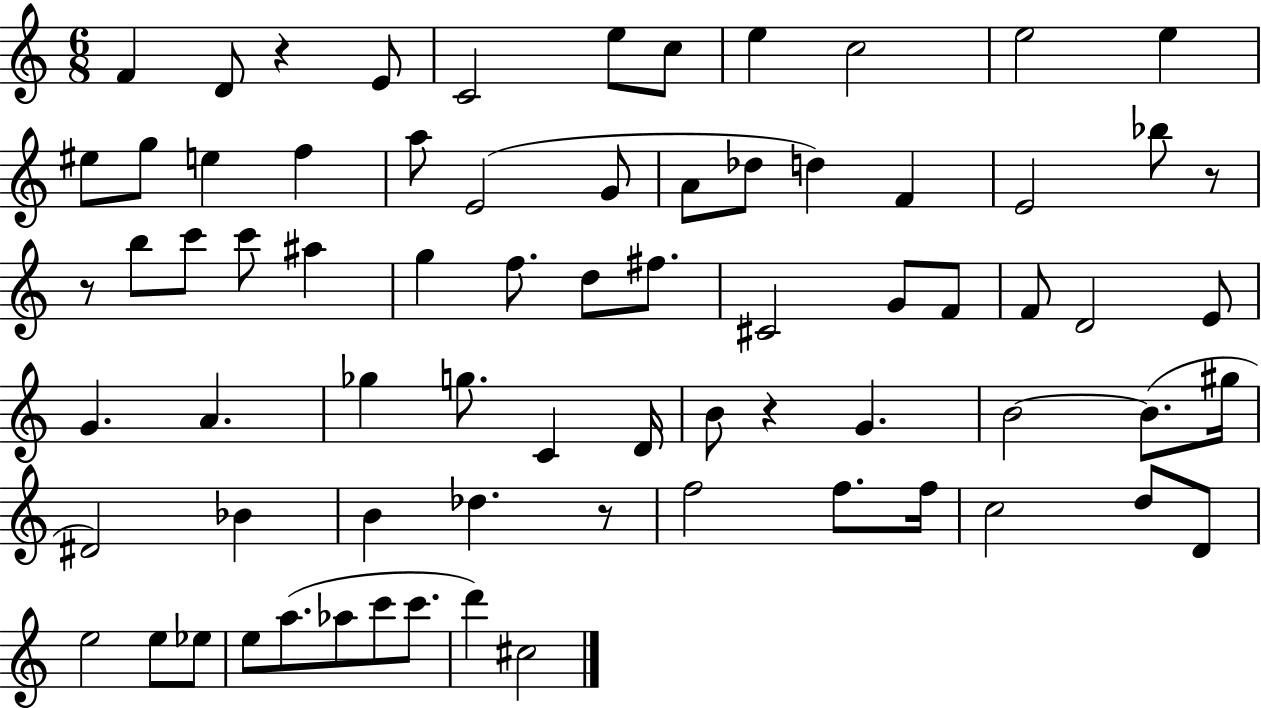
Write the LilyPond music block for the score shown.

{
  \clef treble
  \numericTimeSignature
  \time 6/8
  \key c \major
  f'4 d'8 r4 e'8 | c'2 e''8 c''8 | e''4 c''2 | e''2 e''4 | \break eis''8 g''8 e''4 f''4 | a''8 e'2( g'8 | a'8 des''8 d''4) f'4 | e'2 bes''8 r8 | \break r8 b''8 c'''8 c'''8 ais''4 | g''4 f''8. d''8 fis''8. | cis'2 g'8 f'8 | f'8 d'2 e'8 | \break g'4. a'4. | ges''4 g''8. c'4 d'16 | b'8 r4 g'4. | b'2~ b'8.( gis''16 | \break dis'2) bes'4 | b'4 des''4. r8 | f''2 f''8. f''16 | c''2 d''8 d'8 | \break e''2 e''8 ees''8 | e''8 a''8.( aes''8 c'''8 c'''8. | d'''4) cis''2 | \bar "|."
}